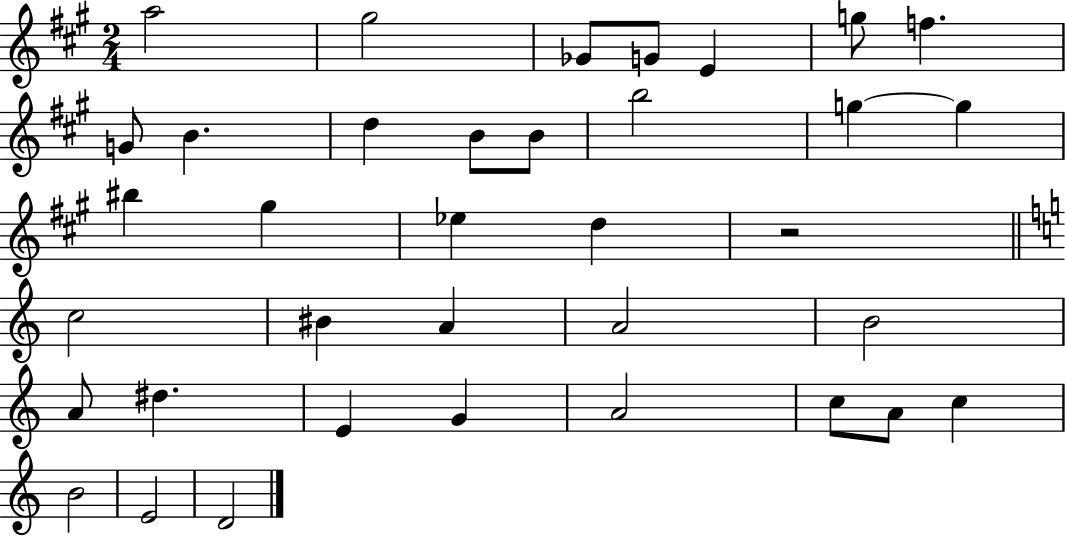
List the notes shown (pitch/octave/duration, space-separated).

A5/h G#5/h Gb4/e G4/e E4/q G5/e F5/q. G4/e B4/q. D5/q B4/e B4/e B5/h G5/q G5/q B#5/q G#5/q Eb5/q D5/q R/h C5/h B#4/q A4/q A4/h B4/h A4/e D#5/q. E4/q G4/q A4/h C5/e A4/e C5/q B4/h E4/h D4/h